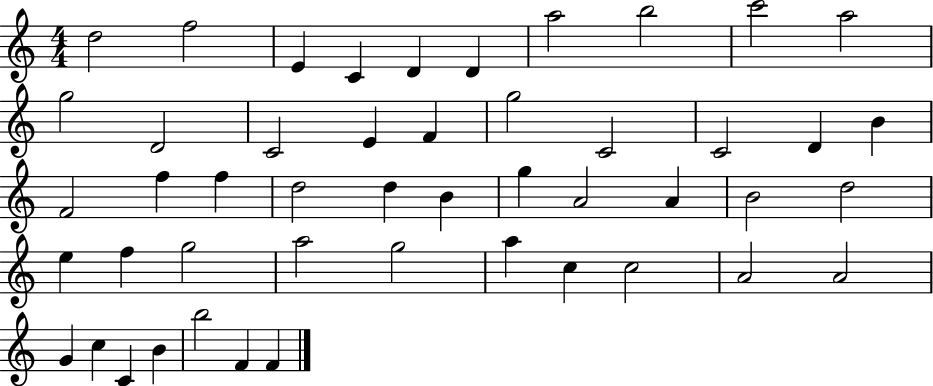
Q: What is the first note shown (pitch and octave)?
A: D5